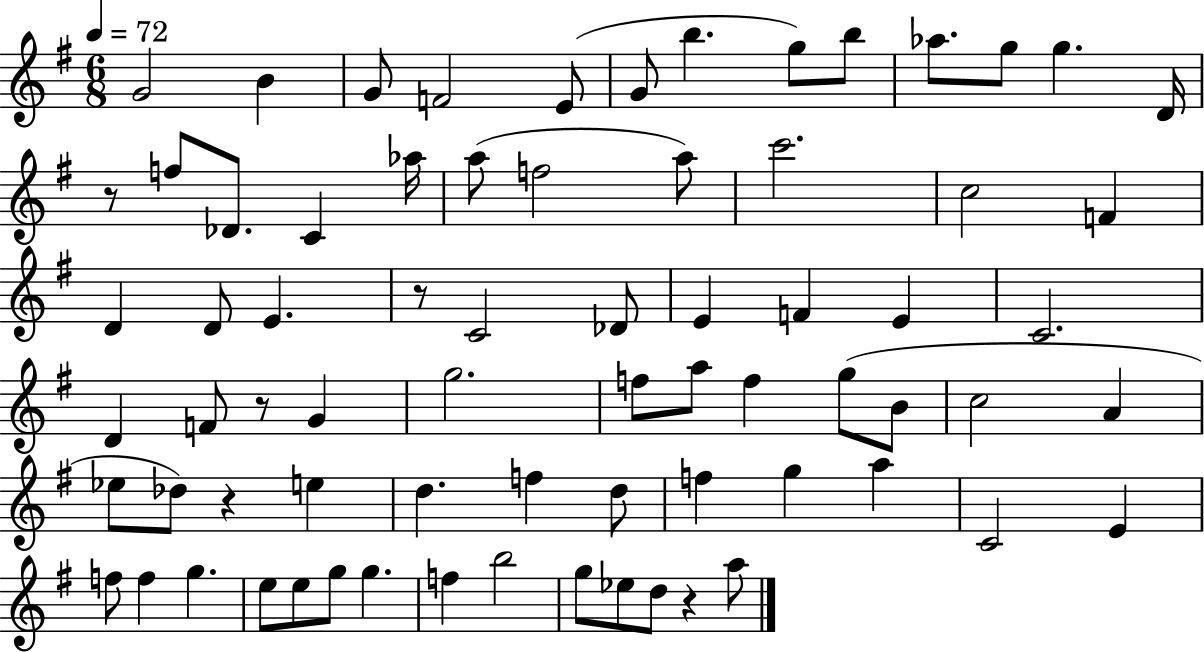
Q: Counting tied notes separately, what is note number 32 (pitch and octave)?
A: C4